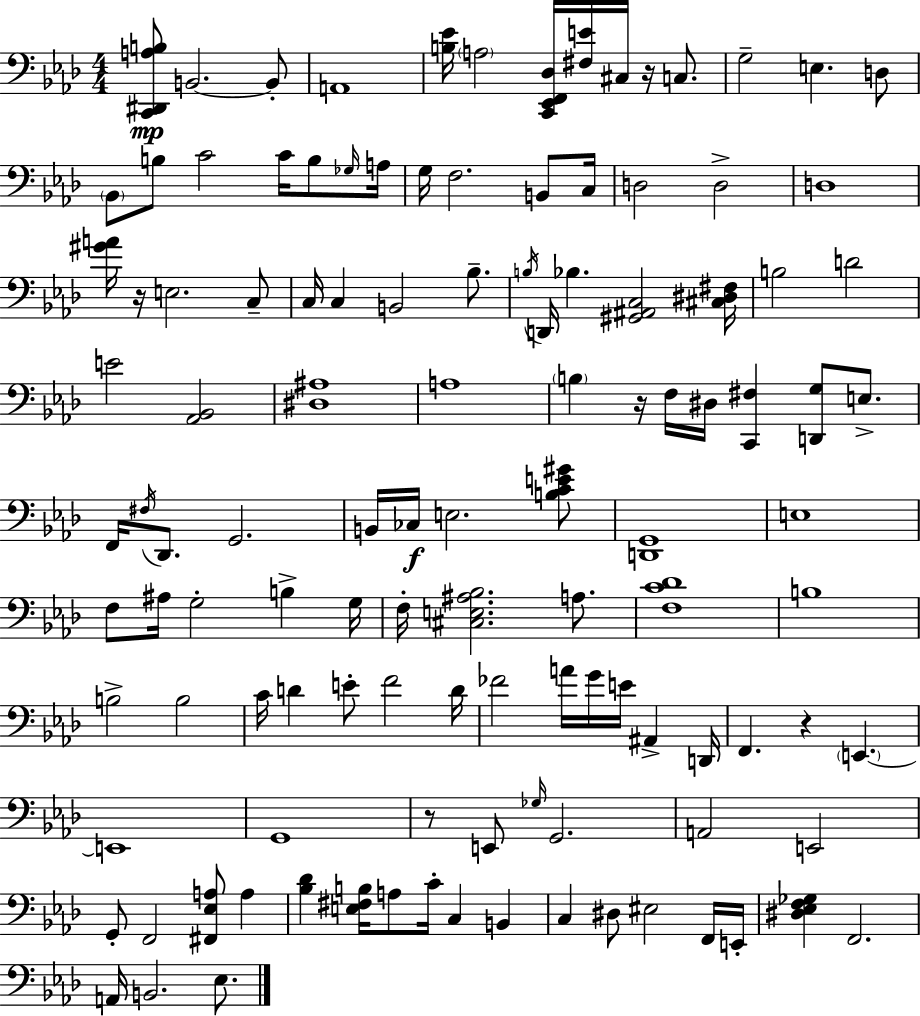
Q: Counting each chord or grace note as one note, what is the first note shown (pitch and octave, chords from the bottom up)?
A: [C2,D#2,A3,B3]